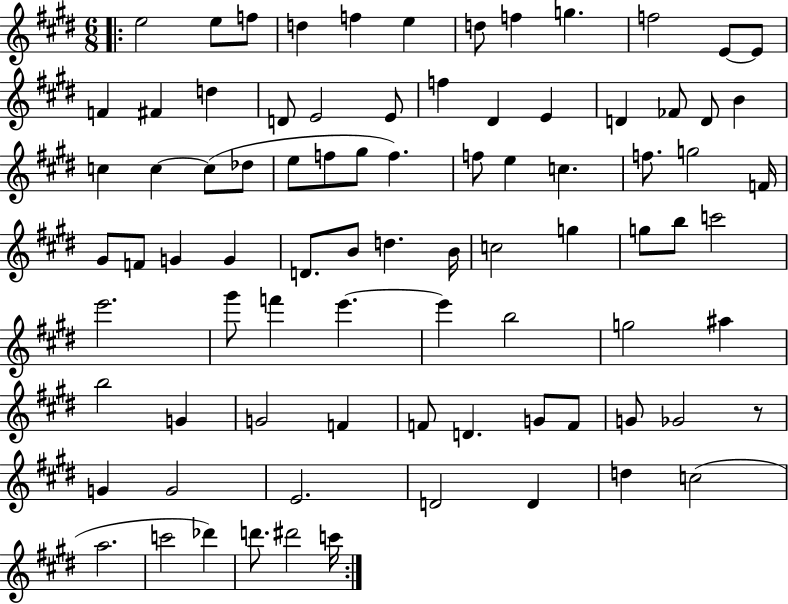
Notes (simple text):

E5/h E5/e F5/e D5/q F5/q E5/q D5/e F5/q G5/q. F5/h E4/e E4/e F4/q F#4/q D5/q D4/e E4/h E4/e F5/q D#4/q E4/q D4/q Fb4/e D4/e B4/q C5/q C5/q C5/e Db5/e E5/e F5/e G#5/e F5/q. F5/e E5/q C5/q. F5/e. G5/h F4/s G#4/e F4/e G4/q G4/q D4/e. B4/e D5/q. B4/s C5/h G5/q G5/e B5/e C6/h E6/h. G#6/e F6/q E6/q. E6/q B5/h G5/h A#5/q B5/h G4/q G4/h F4/q F4/e D4/q. G4/e F4/e G4/e Gb4/h R/e G4/q G4/h E4/h. D4/h D4/q D5/q C5/h A5/h. C6/h Db6/q D6/e. D#6/h C6/s